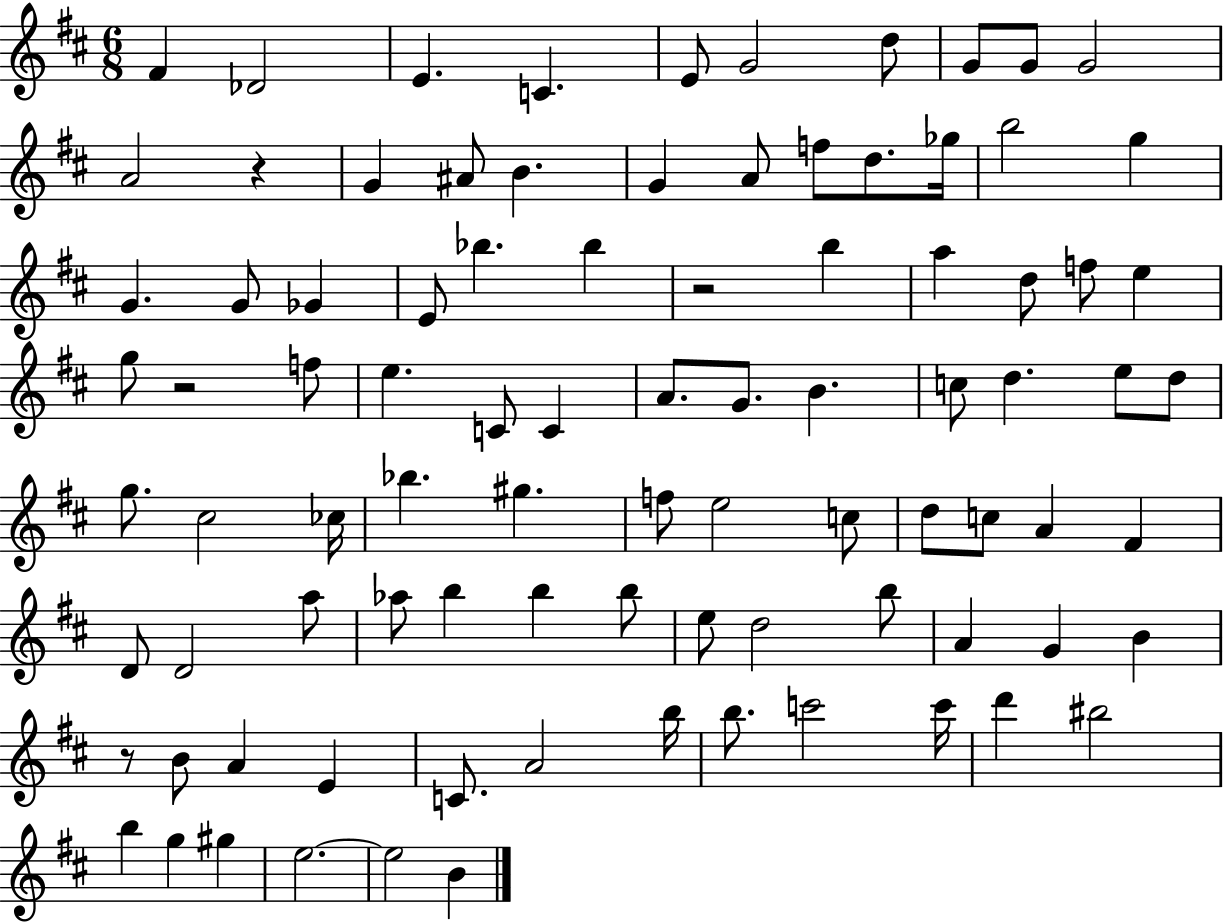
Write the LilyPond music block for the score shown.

{
  \clef treble
  \numericTimeSignature
  \time 6/8
  \key d \major
  fis'4 des'2 | e'4. c'4. | e'8 g'2 d''8 | g'8 g'8 g'2 | \break a'2 r4 | g'4 ais'8 b'4. | g'4 a'8 f''8 d''8. ges''16 | b''2 g''4 | \break g'4. g'8 ges'4 | e'8 bes''4. bes''4 | r2 b''4 | a''4 d''8 f''8 e''4 | \break g''8 r2 f''8 | e''4. c'8 c'4 | a'8. g'8. b'4. | c''8 d''4. e''8 d''8 | \break g''8. cis''2 ces''16 | bes''4. gis''4. | f''8 e''2 c''8 | d''8 c''8 a'4 fis'4 | \break d'8 d'2 a''8 | aes''8 b''4 b''4 b''8 | e''8 d''2 b''8 | a'4 g'4 b'4 | \break r8 b'8 a'4 e'4 | c'8. a'2 b''16 | b''8. c'''2 c'''16 | d'''4 bis''2 | \break b''4 g''4 gis''4 | e''2.~ | e''2 b'4 | \bar "|."
}